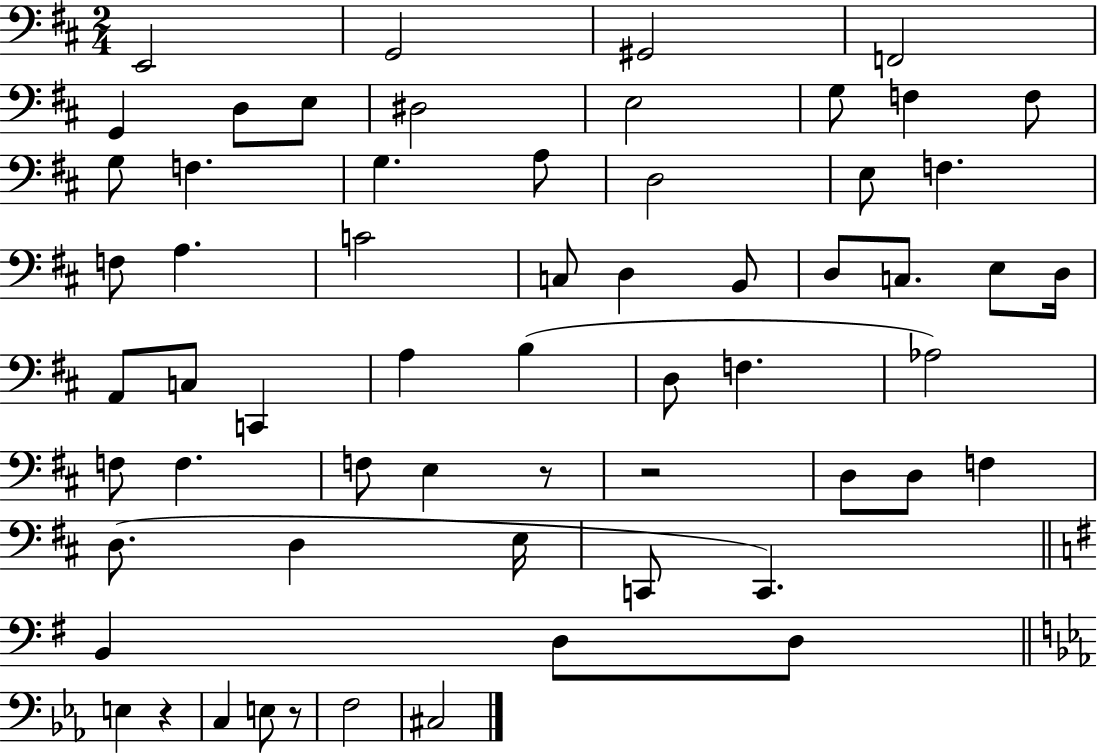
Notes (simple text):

E2/h G2/h G#2/h F2/h G2/q D3/e E3/e D#3/h E3/h G3/e F3/q F3/e G3/e F3/q. G3/q. A3/e D3/h E3/e F3/q. F3/e A3/q. C4/h C3/e D3/q B2/e D3/e C3/e. E3/e D3/s A2/e C3/e C2/q A3/q B3/q D3/e F3/q. Ab3/h F3/e F3/q. F3/e E3/q R/e R/h D3/e D3/e F3/q D3/e. D3/q E3/s C2/e C2/q. B2/q D3/e D3/e E3/q R/q C3/q E3/e R/e F3/h C#3/h